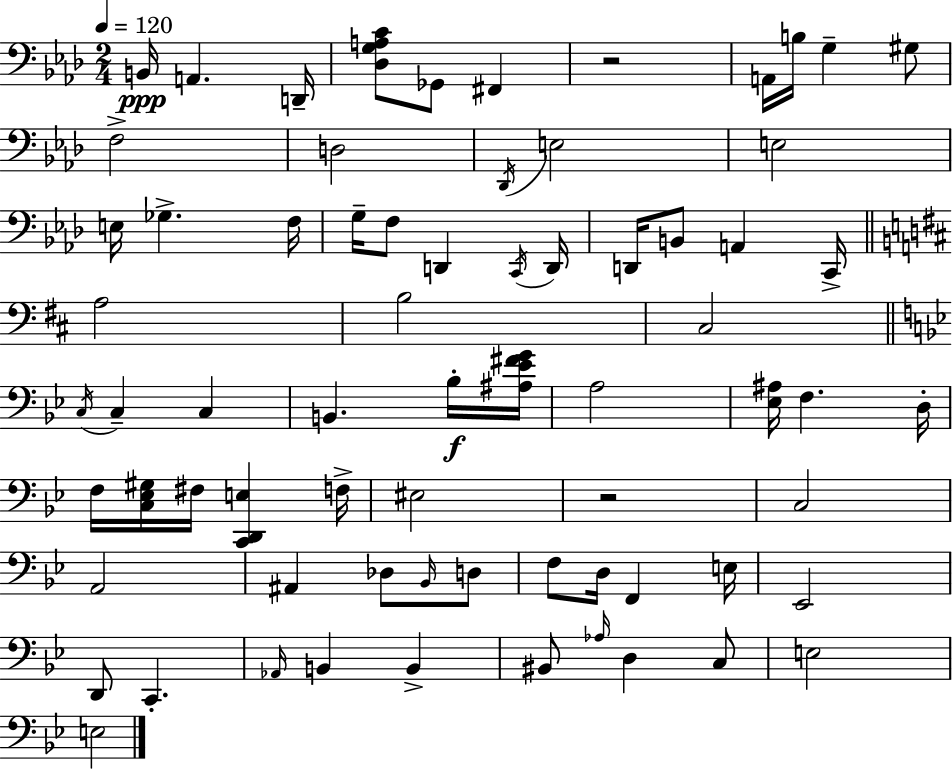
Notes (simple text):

B2/s A2/q. D2/s [Db3,G3,A3,C4]/e Gb2/e F#2/q R/h A2/s B3/s G3/q G#3/e F3/h D3/h {Db2/s} E3/h E3/h E3/s Gb3/q. F3/s G3/s F3/e D2/q {C2/s} D2/s D2/s B2/e A2/q C2/s A3/h B3/h C#3/h {C3/s} C3/q C3/q B2/q. Bb3/s [A#3,Eb4,F#4,G4]/s A3/h [Eb3,A#3]/s F3/q. D3/s F3/s [C3,Eb3,G#3]/s F#3/s [C2,D2,E3]/q F3/s E#3/h R/h C3/h A2/h A#2/q Db3/e {Bb2/s} D3/e F3/e D3/s F2/q E3/s Eb2/h D2/e C2/q. {Ab2/s} B2/q B2/q B#2/e {Ab3/s} D3/q C3/e E3/h E3/h